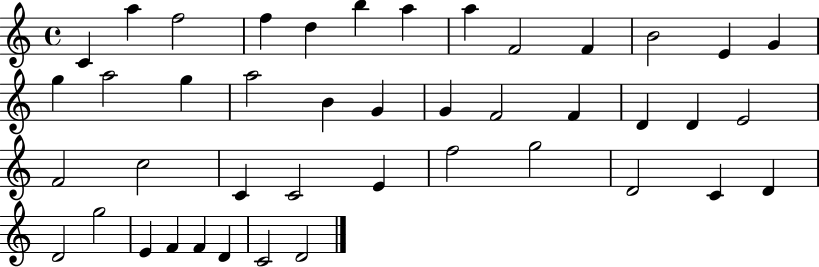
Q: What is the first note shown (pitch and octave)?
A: C4